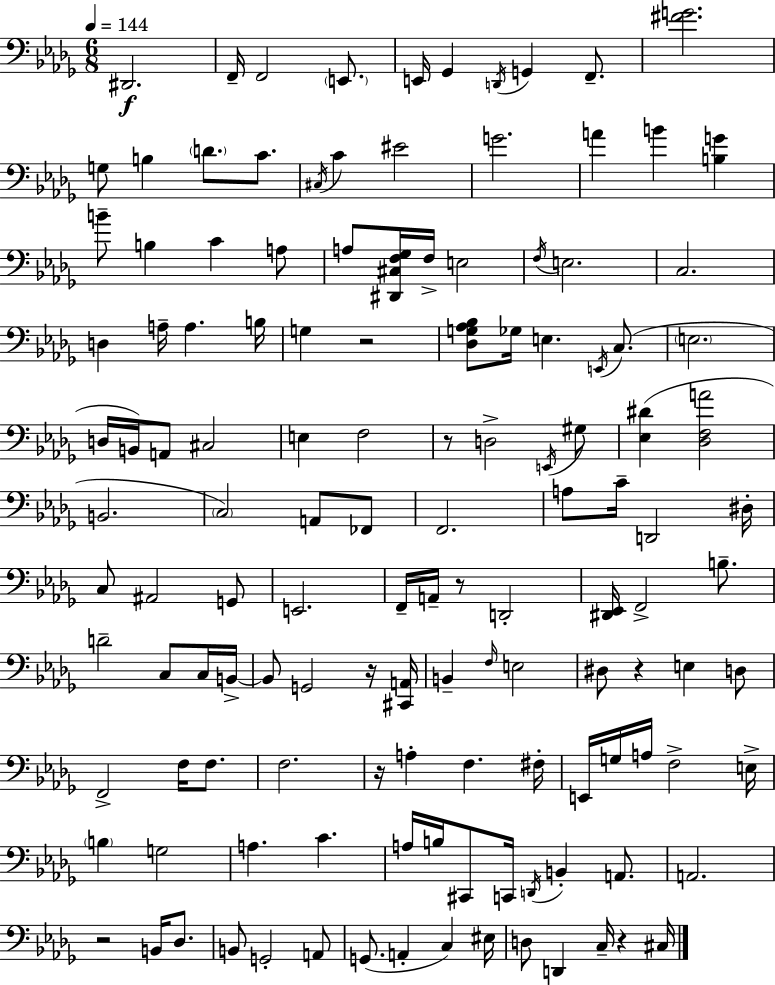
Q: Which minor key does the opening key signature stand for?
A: Bb minor